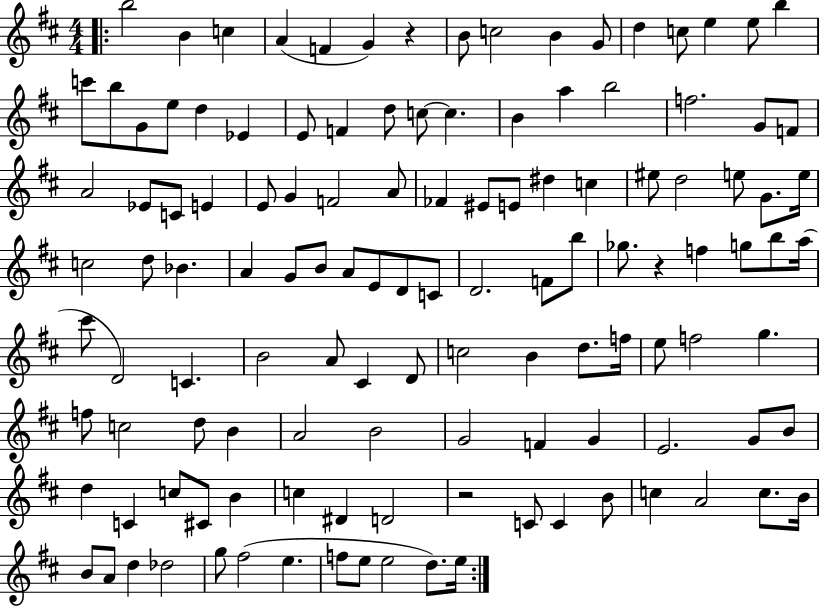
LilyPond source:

{
  \clef treble
  \numericTimeSignature
  \time 4/4
  \key d \major
  \repeat volta 2 { \bar ".|:" b''2 b'4 c''4 | a'4( f'4 g'4) r4 | b'8 c''2 b'4 g'8 | d''4 c''8 e''4 e''8 b''4 | \break c'''8 b''8 g'8 e''8 d''4 ees'4 | e'8 f'4 d''8 c''8~ c''4. | b'4 a''4 b''2 | f''2. g'8 f'8 | \break a'2 ees'8 c'8 e'4 | e'8 g'4 f'2 a'8 | fes'4 eis'8 e'8 dis''4 c''4 | eis''8 d''2 e''8 g'8. e''16 | \break c''2 d''8 bes'4. | a'4 g'8 b'8 a'8 e'8 d'8 c'8 | d'2. f'8 b''8 | ges''8. r4 f''4 g''8 b''8 a''16( | \break cis'''8 d'2) c'4. | b'2 a'8 cis'4 d'8 | c''2 b'4 d''8. f''16 | e''8 f''2 g''4. | \break f''8 c''2 d''8 b'4 | a'2 b'2 | g'2 f'4 g'4 | e'2. g'8 b'8 | \break d''4 c'4 c''8 cis'8 b'4 | c''4 dis'4 d'2 | r2 c'8 c'4 b'8 | c''4 a'2 c''8. b'16 | \break b'8 a'8 d''4 des''2 | g''8 fis''2( e''4. | f''8 e''8 e''2 d''8.) e''16 | }
}